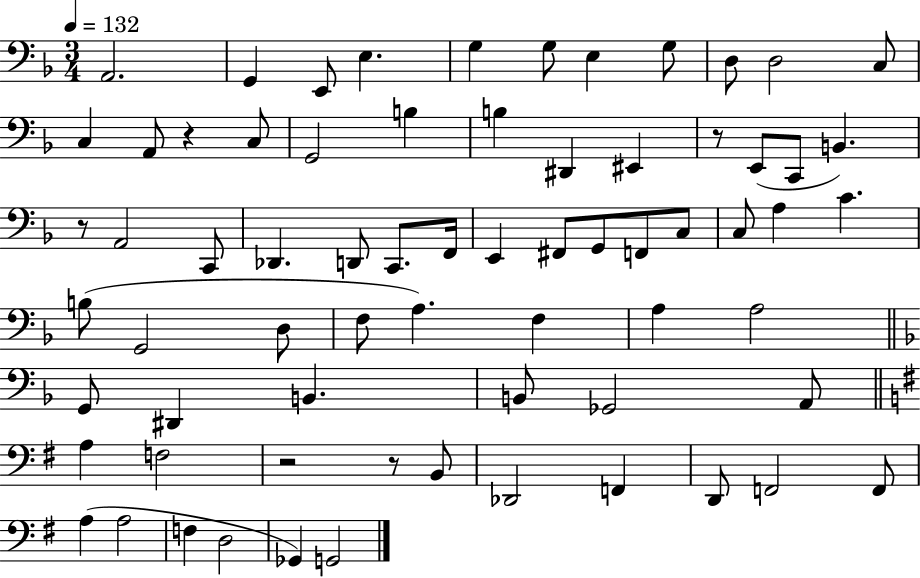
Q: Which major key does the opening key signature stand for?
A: F major